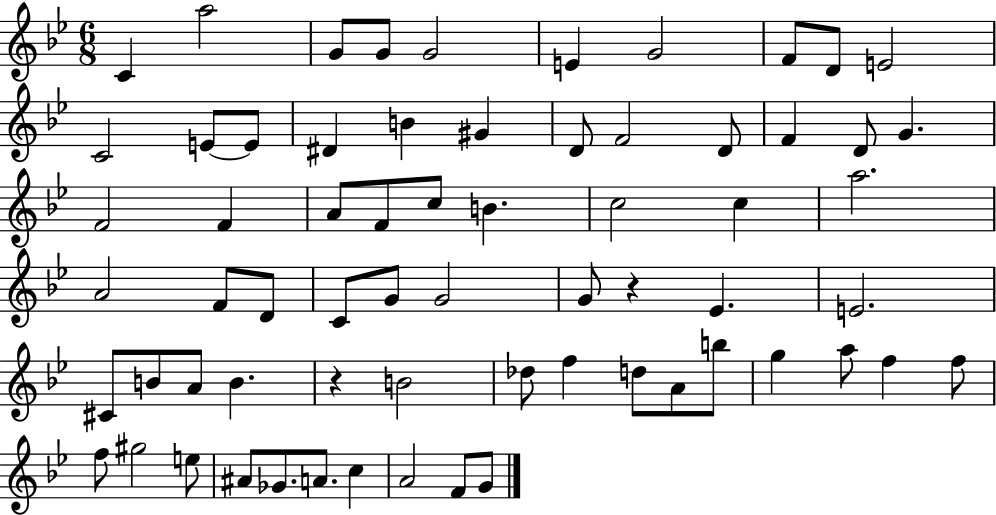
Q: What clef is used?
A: treble